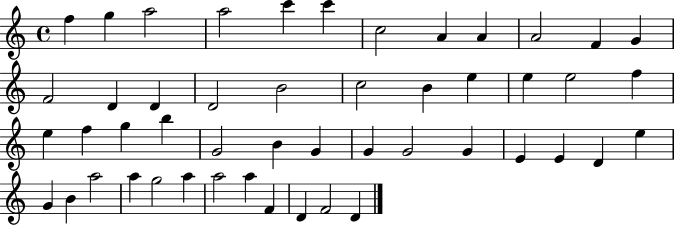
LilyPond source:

{
  \clef treble
  \time 4/4
  \defaultTimeSignature
  \key c \major
  f''4 g''4 a''2 | a''2 c'''4 c'''4 | c''2 a'4 a'4 | a'2 f'4 g'4 | \break f'2 d'4 d'4 | d'2 b'2 | c''2 b'4 e''4 | e''4 e''2 f''4 | \break e''4 f''4 g''4 b''4 | g'2 b'4 g'4 | g'4 g'2 g'4 | e'4 e'4 d'4 e''4 | \break g'4 b'4 a''2 | a''4 g''2 a''4 | a''2 a''4 f'4 | d'4 f'2 d'4 | \break \bar "|."
}